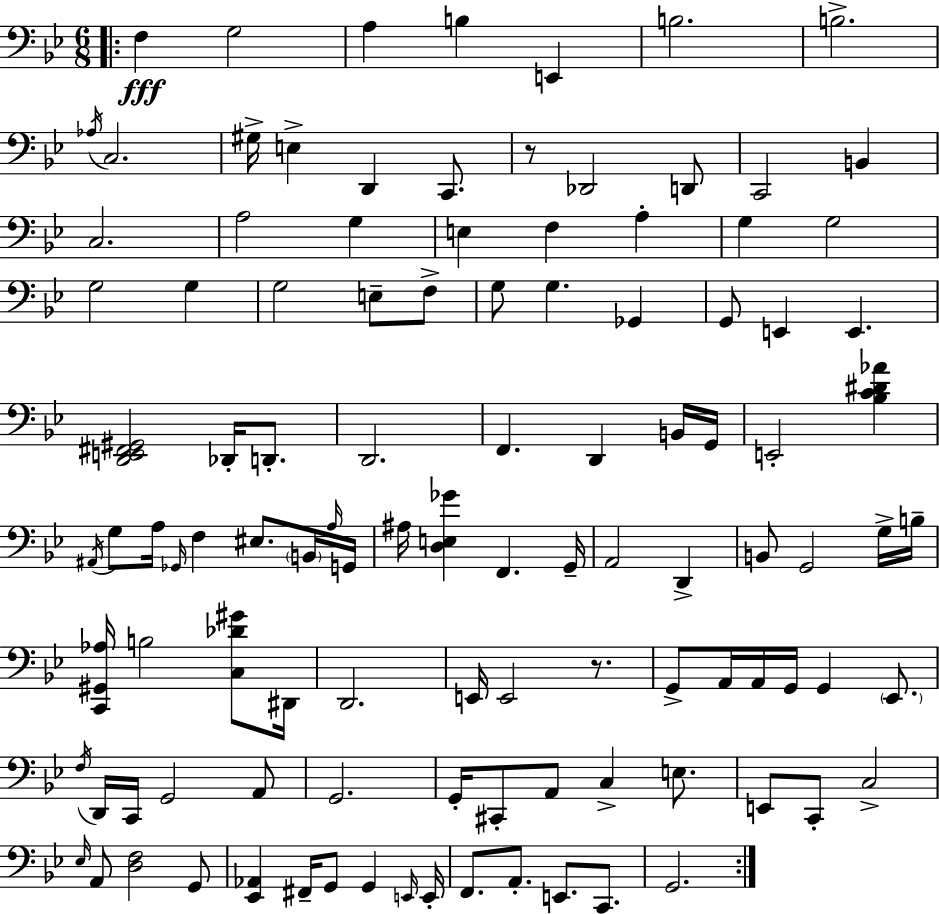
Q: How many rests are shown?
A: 2